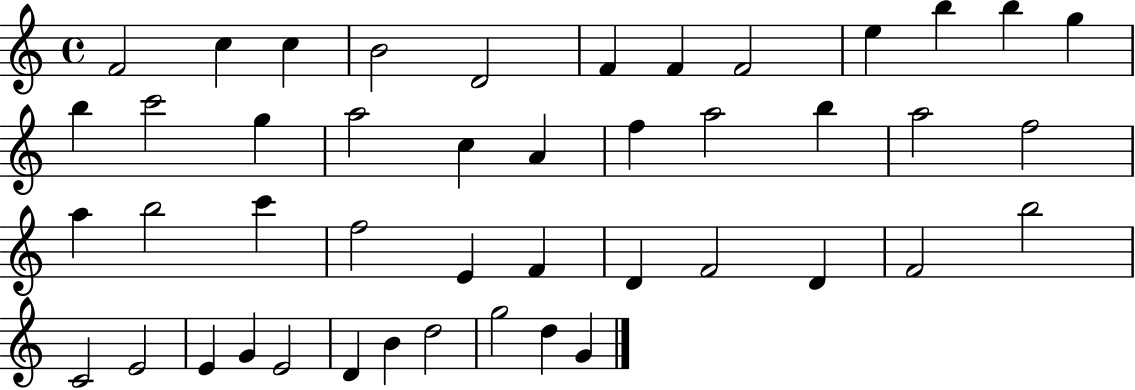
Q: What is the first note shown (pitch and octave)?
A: F4